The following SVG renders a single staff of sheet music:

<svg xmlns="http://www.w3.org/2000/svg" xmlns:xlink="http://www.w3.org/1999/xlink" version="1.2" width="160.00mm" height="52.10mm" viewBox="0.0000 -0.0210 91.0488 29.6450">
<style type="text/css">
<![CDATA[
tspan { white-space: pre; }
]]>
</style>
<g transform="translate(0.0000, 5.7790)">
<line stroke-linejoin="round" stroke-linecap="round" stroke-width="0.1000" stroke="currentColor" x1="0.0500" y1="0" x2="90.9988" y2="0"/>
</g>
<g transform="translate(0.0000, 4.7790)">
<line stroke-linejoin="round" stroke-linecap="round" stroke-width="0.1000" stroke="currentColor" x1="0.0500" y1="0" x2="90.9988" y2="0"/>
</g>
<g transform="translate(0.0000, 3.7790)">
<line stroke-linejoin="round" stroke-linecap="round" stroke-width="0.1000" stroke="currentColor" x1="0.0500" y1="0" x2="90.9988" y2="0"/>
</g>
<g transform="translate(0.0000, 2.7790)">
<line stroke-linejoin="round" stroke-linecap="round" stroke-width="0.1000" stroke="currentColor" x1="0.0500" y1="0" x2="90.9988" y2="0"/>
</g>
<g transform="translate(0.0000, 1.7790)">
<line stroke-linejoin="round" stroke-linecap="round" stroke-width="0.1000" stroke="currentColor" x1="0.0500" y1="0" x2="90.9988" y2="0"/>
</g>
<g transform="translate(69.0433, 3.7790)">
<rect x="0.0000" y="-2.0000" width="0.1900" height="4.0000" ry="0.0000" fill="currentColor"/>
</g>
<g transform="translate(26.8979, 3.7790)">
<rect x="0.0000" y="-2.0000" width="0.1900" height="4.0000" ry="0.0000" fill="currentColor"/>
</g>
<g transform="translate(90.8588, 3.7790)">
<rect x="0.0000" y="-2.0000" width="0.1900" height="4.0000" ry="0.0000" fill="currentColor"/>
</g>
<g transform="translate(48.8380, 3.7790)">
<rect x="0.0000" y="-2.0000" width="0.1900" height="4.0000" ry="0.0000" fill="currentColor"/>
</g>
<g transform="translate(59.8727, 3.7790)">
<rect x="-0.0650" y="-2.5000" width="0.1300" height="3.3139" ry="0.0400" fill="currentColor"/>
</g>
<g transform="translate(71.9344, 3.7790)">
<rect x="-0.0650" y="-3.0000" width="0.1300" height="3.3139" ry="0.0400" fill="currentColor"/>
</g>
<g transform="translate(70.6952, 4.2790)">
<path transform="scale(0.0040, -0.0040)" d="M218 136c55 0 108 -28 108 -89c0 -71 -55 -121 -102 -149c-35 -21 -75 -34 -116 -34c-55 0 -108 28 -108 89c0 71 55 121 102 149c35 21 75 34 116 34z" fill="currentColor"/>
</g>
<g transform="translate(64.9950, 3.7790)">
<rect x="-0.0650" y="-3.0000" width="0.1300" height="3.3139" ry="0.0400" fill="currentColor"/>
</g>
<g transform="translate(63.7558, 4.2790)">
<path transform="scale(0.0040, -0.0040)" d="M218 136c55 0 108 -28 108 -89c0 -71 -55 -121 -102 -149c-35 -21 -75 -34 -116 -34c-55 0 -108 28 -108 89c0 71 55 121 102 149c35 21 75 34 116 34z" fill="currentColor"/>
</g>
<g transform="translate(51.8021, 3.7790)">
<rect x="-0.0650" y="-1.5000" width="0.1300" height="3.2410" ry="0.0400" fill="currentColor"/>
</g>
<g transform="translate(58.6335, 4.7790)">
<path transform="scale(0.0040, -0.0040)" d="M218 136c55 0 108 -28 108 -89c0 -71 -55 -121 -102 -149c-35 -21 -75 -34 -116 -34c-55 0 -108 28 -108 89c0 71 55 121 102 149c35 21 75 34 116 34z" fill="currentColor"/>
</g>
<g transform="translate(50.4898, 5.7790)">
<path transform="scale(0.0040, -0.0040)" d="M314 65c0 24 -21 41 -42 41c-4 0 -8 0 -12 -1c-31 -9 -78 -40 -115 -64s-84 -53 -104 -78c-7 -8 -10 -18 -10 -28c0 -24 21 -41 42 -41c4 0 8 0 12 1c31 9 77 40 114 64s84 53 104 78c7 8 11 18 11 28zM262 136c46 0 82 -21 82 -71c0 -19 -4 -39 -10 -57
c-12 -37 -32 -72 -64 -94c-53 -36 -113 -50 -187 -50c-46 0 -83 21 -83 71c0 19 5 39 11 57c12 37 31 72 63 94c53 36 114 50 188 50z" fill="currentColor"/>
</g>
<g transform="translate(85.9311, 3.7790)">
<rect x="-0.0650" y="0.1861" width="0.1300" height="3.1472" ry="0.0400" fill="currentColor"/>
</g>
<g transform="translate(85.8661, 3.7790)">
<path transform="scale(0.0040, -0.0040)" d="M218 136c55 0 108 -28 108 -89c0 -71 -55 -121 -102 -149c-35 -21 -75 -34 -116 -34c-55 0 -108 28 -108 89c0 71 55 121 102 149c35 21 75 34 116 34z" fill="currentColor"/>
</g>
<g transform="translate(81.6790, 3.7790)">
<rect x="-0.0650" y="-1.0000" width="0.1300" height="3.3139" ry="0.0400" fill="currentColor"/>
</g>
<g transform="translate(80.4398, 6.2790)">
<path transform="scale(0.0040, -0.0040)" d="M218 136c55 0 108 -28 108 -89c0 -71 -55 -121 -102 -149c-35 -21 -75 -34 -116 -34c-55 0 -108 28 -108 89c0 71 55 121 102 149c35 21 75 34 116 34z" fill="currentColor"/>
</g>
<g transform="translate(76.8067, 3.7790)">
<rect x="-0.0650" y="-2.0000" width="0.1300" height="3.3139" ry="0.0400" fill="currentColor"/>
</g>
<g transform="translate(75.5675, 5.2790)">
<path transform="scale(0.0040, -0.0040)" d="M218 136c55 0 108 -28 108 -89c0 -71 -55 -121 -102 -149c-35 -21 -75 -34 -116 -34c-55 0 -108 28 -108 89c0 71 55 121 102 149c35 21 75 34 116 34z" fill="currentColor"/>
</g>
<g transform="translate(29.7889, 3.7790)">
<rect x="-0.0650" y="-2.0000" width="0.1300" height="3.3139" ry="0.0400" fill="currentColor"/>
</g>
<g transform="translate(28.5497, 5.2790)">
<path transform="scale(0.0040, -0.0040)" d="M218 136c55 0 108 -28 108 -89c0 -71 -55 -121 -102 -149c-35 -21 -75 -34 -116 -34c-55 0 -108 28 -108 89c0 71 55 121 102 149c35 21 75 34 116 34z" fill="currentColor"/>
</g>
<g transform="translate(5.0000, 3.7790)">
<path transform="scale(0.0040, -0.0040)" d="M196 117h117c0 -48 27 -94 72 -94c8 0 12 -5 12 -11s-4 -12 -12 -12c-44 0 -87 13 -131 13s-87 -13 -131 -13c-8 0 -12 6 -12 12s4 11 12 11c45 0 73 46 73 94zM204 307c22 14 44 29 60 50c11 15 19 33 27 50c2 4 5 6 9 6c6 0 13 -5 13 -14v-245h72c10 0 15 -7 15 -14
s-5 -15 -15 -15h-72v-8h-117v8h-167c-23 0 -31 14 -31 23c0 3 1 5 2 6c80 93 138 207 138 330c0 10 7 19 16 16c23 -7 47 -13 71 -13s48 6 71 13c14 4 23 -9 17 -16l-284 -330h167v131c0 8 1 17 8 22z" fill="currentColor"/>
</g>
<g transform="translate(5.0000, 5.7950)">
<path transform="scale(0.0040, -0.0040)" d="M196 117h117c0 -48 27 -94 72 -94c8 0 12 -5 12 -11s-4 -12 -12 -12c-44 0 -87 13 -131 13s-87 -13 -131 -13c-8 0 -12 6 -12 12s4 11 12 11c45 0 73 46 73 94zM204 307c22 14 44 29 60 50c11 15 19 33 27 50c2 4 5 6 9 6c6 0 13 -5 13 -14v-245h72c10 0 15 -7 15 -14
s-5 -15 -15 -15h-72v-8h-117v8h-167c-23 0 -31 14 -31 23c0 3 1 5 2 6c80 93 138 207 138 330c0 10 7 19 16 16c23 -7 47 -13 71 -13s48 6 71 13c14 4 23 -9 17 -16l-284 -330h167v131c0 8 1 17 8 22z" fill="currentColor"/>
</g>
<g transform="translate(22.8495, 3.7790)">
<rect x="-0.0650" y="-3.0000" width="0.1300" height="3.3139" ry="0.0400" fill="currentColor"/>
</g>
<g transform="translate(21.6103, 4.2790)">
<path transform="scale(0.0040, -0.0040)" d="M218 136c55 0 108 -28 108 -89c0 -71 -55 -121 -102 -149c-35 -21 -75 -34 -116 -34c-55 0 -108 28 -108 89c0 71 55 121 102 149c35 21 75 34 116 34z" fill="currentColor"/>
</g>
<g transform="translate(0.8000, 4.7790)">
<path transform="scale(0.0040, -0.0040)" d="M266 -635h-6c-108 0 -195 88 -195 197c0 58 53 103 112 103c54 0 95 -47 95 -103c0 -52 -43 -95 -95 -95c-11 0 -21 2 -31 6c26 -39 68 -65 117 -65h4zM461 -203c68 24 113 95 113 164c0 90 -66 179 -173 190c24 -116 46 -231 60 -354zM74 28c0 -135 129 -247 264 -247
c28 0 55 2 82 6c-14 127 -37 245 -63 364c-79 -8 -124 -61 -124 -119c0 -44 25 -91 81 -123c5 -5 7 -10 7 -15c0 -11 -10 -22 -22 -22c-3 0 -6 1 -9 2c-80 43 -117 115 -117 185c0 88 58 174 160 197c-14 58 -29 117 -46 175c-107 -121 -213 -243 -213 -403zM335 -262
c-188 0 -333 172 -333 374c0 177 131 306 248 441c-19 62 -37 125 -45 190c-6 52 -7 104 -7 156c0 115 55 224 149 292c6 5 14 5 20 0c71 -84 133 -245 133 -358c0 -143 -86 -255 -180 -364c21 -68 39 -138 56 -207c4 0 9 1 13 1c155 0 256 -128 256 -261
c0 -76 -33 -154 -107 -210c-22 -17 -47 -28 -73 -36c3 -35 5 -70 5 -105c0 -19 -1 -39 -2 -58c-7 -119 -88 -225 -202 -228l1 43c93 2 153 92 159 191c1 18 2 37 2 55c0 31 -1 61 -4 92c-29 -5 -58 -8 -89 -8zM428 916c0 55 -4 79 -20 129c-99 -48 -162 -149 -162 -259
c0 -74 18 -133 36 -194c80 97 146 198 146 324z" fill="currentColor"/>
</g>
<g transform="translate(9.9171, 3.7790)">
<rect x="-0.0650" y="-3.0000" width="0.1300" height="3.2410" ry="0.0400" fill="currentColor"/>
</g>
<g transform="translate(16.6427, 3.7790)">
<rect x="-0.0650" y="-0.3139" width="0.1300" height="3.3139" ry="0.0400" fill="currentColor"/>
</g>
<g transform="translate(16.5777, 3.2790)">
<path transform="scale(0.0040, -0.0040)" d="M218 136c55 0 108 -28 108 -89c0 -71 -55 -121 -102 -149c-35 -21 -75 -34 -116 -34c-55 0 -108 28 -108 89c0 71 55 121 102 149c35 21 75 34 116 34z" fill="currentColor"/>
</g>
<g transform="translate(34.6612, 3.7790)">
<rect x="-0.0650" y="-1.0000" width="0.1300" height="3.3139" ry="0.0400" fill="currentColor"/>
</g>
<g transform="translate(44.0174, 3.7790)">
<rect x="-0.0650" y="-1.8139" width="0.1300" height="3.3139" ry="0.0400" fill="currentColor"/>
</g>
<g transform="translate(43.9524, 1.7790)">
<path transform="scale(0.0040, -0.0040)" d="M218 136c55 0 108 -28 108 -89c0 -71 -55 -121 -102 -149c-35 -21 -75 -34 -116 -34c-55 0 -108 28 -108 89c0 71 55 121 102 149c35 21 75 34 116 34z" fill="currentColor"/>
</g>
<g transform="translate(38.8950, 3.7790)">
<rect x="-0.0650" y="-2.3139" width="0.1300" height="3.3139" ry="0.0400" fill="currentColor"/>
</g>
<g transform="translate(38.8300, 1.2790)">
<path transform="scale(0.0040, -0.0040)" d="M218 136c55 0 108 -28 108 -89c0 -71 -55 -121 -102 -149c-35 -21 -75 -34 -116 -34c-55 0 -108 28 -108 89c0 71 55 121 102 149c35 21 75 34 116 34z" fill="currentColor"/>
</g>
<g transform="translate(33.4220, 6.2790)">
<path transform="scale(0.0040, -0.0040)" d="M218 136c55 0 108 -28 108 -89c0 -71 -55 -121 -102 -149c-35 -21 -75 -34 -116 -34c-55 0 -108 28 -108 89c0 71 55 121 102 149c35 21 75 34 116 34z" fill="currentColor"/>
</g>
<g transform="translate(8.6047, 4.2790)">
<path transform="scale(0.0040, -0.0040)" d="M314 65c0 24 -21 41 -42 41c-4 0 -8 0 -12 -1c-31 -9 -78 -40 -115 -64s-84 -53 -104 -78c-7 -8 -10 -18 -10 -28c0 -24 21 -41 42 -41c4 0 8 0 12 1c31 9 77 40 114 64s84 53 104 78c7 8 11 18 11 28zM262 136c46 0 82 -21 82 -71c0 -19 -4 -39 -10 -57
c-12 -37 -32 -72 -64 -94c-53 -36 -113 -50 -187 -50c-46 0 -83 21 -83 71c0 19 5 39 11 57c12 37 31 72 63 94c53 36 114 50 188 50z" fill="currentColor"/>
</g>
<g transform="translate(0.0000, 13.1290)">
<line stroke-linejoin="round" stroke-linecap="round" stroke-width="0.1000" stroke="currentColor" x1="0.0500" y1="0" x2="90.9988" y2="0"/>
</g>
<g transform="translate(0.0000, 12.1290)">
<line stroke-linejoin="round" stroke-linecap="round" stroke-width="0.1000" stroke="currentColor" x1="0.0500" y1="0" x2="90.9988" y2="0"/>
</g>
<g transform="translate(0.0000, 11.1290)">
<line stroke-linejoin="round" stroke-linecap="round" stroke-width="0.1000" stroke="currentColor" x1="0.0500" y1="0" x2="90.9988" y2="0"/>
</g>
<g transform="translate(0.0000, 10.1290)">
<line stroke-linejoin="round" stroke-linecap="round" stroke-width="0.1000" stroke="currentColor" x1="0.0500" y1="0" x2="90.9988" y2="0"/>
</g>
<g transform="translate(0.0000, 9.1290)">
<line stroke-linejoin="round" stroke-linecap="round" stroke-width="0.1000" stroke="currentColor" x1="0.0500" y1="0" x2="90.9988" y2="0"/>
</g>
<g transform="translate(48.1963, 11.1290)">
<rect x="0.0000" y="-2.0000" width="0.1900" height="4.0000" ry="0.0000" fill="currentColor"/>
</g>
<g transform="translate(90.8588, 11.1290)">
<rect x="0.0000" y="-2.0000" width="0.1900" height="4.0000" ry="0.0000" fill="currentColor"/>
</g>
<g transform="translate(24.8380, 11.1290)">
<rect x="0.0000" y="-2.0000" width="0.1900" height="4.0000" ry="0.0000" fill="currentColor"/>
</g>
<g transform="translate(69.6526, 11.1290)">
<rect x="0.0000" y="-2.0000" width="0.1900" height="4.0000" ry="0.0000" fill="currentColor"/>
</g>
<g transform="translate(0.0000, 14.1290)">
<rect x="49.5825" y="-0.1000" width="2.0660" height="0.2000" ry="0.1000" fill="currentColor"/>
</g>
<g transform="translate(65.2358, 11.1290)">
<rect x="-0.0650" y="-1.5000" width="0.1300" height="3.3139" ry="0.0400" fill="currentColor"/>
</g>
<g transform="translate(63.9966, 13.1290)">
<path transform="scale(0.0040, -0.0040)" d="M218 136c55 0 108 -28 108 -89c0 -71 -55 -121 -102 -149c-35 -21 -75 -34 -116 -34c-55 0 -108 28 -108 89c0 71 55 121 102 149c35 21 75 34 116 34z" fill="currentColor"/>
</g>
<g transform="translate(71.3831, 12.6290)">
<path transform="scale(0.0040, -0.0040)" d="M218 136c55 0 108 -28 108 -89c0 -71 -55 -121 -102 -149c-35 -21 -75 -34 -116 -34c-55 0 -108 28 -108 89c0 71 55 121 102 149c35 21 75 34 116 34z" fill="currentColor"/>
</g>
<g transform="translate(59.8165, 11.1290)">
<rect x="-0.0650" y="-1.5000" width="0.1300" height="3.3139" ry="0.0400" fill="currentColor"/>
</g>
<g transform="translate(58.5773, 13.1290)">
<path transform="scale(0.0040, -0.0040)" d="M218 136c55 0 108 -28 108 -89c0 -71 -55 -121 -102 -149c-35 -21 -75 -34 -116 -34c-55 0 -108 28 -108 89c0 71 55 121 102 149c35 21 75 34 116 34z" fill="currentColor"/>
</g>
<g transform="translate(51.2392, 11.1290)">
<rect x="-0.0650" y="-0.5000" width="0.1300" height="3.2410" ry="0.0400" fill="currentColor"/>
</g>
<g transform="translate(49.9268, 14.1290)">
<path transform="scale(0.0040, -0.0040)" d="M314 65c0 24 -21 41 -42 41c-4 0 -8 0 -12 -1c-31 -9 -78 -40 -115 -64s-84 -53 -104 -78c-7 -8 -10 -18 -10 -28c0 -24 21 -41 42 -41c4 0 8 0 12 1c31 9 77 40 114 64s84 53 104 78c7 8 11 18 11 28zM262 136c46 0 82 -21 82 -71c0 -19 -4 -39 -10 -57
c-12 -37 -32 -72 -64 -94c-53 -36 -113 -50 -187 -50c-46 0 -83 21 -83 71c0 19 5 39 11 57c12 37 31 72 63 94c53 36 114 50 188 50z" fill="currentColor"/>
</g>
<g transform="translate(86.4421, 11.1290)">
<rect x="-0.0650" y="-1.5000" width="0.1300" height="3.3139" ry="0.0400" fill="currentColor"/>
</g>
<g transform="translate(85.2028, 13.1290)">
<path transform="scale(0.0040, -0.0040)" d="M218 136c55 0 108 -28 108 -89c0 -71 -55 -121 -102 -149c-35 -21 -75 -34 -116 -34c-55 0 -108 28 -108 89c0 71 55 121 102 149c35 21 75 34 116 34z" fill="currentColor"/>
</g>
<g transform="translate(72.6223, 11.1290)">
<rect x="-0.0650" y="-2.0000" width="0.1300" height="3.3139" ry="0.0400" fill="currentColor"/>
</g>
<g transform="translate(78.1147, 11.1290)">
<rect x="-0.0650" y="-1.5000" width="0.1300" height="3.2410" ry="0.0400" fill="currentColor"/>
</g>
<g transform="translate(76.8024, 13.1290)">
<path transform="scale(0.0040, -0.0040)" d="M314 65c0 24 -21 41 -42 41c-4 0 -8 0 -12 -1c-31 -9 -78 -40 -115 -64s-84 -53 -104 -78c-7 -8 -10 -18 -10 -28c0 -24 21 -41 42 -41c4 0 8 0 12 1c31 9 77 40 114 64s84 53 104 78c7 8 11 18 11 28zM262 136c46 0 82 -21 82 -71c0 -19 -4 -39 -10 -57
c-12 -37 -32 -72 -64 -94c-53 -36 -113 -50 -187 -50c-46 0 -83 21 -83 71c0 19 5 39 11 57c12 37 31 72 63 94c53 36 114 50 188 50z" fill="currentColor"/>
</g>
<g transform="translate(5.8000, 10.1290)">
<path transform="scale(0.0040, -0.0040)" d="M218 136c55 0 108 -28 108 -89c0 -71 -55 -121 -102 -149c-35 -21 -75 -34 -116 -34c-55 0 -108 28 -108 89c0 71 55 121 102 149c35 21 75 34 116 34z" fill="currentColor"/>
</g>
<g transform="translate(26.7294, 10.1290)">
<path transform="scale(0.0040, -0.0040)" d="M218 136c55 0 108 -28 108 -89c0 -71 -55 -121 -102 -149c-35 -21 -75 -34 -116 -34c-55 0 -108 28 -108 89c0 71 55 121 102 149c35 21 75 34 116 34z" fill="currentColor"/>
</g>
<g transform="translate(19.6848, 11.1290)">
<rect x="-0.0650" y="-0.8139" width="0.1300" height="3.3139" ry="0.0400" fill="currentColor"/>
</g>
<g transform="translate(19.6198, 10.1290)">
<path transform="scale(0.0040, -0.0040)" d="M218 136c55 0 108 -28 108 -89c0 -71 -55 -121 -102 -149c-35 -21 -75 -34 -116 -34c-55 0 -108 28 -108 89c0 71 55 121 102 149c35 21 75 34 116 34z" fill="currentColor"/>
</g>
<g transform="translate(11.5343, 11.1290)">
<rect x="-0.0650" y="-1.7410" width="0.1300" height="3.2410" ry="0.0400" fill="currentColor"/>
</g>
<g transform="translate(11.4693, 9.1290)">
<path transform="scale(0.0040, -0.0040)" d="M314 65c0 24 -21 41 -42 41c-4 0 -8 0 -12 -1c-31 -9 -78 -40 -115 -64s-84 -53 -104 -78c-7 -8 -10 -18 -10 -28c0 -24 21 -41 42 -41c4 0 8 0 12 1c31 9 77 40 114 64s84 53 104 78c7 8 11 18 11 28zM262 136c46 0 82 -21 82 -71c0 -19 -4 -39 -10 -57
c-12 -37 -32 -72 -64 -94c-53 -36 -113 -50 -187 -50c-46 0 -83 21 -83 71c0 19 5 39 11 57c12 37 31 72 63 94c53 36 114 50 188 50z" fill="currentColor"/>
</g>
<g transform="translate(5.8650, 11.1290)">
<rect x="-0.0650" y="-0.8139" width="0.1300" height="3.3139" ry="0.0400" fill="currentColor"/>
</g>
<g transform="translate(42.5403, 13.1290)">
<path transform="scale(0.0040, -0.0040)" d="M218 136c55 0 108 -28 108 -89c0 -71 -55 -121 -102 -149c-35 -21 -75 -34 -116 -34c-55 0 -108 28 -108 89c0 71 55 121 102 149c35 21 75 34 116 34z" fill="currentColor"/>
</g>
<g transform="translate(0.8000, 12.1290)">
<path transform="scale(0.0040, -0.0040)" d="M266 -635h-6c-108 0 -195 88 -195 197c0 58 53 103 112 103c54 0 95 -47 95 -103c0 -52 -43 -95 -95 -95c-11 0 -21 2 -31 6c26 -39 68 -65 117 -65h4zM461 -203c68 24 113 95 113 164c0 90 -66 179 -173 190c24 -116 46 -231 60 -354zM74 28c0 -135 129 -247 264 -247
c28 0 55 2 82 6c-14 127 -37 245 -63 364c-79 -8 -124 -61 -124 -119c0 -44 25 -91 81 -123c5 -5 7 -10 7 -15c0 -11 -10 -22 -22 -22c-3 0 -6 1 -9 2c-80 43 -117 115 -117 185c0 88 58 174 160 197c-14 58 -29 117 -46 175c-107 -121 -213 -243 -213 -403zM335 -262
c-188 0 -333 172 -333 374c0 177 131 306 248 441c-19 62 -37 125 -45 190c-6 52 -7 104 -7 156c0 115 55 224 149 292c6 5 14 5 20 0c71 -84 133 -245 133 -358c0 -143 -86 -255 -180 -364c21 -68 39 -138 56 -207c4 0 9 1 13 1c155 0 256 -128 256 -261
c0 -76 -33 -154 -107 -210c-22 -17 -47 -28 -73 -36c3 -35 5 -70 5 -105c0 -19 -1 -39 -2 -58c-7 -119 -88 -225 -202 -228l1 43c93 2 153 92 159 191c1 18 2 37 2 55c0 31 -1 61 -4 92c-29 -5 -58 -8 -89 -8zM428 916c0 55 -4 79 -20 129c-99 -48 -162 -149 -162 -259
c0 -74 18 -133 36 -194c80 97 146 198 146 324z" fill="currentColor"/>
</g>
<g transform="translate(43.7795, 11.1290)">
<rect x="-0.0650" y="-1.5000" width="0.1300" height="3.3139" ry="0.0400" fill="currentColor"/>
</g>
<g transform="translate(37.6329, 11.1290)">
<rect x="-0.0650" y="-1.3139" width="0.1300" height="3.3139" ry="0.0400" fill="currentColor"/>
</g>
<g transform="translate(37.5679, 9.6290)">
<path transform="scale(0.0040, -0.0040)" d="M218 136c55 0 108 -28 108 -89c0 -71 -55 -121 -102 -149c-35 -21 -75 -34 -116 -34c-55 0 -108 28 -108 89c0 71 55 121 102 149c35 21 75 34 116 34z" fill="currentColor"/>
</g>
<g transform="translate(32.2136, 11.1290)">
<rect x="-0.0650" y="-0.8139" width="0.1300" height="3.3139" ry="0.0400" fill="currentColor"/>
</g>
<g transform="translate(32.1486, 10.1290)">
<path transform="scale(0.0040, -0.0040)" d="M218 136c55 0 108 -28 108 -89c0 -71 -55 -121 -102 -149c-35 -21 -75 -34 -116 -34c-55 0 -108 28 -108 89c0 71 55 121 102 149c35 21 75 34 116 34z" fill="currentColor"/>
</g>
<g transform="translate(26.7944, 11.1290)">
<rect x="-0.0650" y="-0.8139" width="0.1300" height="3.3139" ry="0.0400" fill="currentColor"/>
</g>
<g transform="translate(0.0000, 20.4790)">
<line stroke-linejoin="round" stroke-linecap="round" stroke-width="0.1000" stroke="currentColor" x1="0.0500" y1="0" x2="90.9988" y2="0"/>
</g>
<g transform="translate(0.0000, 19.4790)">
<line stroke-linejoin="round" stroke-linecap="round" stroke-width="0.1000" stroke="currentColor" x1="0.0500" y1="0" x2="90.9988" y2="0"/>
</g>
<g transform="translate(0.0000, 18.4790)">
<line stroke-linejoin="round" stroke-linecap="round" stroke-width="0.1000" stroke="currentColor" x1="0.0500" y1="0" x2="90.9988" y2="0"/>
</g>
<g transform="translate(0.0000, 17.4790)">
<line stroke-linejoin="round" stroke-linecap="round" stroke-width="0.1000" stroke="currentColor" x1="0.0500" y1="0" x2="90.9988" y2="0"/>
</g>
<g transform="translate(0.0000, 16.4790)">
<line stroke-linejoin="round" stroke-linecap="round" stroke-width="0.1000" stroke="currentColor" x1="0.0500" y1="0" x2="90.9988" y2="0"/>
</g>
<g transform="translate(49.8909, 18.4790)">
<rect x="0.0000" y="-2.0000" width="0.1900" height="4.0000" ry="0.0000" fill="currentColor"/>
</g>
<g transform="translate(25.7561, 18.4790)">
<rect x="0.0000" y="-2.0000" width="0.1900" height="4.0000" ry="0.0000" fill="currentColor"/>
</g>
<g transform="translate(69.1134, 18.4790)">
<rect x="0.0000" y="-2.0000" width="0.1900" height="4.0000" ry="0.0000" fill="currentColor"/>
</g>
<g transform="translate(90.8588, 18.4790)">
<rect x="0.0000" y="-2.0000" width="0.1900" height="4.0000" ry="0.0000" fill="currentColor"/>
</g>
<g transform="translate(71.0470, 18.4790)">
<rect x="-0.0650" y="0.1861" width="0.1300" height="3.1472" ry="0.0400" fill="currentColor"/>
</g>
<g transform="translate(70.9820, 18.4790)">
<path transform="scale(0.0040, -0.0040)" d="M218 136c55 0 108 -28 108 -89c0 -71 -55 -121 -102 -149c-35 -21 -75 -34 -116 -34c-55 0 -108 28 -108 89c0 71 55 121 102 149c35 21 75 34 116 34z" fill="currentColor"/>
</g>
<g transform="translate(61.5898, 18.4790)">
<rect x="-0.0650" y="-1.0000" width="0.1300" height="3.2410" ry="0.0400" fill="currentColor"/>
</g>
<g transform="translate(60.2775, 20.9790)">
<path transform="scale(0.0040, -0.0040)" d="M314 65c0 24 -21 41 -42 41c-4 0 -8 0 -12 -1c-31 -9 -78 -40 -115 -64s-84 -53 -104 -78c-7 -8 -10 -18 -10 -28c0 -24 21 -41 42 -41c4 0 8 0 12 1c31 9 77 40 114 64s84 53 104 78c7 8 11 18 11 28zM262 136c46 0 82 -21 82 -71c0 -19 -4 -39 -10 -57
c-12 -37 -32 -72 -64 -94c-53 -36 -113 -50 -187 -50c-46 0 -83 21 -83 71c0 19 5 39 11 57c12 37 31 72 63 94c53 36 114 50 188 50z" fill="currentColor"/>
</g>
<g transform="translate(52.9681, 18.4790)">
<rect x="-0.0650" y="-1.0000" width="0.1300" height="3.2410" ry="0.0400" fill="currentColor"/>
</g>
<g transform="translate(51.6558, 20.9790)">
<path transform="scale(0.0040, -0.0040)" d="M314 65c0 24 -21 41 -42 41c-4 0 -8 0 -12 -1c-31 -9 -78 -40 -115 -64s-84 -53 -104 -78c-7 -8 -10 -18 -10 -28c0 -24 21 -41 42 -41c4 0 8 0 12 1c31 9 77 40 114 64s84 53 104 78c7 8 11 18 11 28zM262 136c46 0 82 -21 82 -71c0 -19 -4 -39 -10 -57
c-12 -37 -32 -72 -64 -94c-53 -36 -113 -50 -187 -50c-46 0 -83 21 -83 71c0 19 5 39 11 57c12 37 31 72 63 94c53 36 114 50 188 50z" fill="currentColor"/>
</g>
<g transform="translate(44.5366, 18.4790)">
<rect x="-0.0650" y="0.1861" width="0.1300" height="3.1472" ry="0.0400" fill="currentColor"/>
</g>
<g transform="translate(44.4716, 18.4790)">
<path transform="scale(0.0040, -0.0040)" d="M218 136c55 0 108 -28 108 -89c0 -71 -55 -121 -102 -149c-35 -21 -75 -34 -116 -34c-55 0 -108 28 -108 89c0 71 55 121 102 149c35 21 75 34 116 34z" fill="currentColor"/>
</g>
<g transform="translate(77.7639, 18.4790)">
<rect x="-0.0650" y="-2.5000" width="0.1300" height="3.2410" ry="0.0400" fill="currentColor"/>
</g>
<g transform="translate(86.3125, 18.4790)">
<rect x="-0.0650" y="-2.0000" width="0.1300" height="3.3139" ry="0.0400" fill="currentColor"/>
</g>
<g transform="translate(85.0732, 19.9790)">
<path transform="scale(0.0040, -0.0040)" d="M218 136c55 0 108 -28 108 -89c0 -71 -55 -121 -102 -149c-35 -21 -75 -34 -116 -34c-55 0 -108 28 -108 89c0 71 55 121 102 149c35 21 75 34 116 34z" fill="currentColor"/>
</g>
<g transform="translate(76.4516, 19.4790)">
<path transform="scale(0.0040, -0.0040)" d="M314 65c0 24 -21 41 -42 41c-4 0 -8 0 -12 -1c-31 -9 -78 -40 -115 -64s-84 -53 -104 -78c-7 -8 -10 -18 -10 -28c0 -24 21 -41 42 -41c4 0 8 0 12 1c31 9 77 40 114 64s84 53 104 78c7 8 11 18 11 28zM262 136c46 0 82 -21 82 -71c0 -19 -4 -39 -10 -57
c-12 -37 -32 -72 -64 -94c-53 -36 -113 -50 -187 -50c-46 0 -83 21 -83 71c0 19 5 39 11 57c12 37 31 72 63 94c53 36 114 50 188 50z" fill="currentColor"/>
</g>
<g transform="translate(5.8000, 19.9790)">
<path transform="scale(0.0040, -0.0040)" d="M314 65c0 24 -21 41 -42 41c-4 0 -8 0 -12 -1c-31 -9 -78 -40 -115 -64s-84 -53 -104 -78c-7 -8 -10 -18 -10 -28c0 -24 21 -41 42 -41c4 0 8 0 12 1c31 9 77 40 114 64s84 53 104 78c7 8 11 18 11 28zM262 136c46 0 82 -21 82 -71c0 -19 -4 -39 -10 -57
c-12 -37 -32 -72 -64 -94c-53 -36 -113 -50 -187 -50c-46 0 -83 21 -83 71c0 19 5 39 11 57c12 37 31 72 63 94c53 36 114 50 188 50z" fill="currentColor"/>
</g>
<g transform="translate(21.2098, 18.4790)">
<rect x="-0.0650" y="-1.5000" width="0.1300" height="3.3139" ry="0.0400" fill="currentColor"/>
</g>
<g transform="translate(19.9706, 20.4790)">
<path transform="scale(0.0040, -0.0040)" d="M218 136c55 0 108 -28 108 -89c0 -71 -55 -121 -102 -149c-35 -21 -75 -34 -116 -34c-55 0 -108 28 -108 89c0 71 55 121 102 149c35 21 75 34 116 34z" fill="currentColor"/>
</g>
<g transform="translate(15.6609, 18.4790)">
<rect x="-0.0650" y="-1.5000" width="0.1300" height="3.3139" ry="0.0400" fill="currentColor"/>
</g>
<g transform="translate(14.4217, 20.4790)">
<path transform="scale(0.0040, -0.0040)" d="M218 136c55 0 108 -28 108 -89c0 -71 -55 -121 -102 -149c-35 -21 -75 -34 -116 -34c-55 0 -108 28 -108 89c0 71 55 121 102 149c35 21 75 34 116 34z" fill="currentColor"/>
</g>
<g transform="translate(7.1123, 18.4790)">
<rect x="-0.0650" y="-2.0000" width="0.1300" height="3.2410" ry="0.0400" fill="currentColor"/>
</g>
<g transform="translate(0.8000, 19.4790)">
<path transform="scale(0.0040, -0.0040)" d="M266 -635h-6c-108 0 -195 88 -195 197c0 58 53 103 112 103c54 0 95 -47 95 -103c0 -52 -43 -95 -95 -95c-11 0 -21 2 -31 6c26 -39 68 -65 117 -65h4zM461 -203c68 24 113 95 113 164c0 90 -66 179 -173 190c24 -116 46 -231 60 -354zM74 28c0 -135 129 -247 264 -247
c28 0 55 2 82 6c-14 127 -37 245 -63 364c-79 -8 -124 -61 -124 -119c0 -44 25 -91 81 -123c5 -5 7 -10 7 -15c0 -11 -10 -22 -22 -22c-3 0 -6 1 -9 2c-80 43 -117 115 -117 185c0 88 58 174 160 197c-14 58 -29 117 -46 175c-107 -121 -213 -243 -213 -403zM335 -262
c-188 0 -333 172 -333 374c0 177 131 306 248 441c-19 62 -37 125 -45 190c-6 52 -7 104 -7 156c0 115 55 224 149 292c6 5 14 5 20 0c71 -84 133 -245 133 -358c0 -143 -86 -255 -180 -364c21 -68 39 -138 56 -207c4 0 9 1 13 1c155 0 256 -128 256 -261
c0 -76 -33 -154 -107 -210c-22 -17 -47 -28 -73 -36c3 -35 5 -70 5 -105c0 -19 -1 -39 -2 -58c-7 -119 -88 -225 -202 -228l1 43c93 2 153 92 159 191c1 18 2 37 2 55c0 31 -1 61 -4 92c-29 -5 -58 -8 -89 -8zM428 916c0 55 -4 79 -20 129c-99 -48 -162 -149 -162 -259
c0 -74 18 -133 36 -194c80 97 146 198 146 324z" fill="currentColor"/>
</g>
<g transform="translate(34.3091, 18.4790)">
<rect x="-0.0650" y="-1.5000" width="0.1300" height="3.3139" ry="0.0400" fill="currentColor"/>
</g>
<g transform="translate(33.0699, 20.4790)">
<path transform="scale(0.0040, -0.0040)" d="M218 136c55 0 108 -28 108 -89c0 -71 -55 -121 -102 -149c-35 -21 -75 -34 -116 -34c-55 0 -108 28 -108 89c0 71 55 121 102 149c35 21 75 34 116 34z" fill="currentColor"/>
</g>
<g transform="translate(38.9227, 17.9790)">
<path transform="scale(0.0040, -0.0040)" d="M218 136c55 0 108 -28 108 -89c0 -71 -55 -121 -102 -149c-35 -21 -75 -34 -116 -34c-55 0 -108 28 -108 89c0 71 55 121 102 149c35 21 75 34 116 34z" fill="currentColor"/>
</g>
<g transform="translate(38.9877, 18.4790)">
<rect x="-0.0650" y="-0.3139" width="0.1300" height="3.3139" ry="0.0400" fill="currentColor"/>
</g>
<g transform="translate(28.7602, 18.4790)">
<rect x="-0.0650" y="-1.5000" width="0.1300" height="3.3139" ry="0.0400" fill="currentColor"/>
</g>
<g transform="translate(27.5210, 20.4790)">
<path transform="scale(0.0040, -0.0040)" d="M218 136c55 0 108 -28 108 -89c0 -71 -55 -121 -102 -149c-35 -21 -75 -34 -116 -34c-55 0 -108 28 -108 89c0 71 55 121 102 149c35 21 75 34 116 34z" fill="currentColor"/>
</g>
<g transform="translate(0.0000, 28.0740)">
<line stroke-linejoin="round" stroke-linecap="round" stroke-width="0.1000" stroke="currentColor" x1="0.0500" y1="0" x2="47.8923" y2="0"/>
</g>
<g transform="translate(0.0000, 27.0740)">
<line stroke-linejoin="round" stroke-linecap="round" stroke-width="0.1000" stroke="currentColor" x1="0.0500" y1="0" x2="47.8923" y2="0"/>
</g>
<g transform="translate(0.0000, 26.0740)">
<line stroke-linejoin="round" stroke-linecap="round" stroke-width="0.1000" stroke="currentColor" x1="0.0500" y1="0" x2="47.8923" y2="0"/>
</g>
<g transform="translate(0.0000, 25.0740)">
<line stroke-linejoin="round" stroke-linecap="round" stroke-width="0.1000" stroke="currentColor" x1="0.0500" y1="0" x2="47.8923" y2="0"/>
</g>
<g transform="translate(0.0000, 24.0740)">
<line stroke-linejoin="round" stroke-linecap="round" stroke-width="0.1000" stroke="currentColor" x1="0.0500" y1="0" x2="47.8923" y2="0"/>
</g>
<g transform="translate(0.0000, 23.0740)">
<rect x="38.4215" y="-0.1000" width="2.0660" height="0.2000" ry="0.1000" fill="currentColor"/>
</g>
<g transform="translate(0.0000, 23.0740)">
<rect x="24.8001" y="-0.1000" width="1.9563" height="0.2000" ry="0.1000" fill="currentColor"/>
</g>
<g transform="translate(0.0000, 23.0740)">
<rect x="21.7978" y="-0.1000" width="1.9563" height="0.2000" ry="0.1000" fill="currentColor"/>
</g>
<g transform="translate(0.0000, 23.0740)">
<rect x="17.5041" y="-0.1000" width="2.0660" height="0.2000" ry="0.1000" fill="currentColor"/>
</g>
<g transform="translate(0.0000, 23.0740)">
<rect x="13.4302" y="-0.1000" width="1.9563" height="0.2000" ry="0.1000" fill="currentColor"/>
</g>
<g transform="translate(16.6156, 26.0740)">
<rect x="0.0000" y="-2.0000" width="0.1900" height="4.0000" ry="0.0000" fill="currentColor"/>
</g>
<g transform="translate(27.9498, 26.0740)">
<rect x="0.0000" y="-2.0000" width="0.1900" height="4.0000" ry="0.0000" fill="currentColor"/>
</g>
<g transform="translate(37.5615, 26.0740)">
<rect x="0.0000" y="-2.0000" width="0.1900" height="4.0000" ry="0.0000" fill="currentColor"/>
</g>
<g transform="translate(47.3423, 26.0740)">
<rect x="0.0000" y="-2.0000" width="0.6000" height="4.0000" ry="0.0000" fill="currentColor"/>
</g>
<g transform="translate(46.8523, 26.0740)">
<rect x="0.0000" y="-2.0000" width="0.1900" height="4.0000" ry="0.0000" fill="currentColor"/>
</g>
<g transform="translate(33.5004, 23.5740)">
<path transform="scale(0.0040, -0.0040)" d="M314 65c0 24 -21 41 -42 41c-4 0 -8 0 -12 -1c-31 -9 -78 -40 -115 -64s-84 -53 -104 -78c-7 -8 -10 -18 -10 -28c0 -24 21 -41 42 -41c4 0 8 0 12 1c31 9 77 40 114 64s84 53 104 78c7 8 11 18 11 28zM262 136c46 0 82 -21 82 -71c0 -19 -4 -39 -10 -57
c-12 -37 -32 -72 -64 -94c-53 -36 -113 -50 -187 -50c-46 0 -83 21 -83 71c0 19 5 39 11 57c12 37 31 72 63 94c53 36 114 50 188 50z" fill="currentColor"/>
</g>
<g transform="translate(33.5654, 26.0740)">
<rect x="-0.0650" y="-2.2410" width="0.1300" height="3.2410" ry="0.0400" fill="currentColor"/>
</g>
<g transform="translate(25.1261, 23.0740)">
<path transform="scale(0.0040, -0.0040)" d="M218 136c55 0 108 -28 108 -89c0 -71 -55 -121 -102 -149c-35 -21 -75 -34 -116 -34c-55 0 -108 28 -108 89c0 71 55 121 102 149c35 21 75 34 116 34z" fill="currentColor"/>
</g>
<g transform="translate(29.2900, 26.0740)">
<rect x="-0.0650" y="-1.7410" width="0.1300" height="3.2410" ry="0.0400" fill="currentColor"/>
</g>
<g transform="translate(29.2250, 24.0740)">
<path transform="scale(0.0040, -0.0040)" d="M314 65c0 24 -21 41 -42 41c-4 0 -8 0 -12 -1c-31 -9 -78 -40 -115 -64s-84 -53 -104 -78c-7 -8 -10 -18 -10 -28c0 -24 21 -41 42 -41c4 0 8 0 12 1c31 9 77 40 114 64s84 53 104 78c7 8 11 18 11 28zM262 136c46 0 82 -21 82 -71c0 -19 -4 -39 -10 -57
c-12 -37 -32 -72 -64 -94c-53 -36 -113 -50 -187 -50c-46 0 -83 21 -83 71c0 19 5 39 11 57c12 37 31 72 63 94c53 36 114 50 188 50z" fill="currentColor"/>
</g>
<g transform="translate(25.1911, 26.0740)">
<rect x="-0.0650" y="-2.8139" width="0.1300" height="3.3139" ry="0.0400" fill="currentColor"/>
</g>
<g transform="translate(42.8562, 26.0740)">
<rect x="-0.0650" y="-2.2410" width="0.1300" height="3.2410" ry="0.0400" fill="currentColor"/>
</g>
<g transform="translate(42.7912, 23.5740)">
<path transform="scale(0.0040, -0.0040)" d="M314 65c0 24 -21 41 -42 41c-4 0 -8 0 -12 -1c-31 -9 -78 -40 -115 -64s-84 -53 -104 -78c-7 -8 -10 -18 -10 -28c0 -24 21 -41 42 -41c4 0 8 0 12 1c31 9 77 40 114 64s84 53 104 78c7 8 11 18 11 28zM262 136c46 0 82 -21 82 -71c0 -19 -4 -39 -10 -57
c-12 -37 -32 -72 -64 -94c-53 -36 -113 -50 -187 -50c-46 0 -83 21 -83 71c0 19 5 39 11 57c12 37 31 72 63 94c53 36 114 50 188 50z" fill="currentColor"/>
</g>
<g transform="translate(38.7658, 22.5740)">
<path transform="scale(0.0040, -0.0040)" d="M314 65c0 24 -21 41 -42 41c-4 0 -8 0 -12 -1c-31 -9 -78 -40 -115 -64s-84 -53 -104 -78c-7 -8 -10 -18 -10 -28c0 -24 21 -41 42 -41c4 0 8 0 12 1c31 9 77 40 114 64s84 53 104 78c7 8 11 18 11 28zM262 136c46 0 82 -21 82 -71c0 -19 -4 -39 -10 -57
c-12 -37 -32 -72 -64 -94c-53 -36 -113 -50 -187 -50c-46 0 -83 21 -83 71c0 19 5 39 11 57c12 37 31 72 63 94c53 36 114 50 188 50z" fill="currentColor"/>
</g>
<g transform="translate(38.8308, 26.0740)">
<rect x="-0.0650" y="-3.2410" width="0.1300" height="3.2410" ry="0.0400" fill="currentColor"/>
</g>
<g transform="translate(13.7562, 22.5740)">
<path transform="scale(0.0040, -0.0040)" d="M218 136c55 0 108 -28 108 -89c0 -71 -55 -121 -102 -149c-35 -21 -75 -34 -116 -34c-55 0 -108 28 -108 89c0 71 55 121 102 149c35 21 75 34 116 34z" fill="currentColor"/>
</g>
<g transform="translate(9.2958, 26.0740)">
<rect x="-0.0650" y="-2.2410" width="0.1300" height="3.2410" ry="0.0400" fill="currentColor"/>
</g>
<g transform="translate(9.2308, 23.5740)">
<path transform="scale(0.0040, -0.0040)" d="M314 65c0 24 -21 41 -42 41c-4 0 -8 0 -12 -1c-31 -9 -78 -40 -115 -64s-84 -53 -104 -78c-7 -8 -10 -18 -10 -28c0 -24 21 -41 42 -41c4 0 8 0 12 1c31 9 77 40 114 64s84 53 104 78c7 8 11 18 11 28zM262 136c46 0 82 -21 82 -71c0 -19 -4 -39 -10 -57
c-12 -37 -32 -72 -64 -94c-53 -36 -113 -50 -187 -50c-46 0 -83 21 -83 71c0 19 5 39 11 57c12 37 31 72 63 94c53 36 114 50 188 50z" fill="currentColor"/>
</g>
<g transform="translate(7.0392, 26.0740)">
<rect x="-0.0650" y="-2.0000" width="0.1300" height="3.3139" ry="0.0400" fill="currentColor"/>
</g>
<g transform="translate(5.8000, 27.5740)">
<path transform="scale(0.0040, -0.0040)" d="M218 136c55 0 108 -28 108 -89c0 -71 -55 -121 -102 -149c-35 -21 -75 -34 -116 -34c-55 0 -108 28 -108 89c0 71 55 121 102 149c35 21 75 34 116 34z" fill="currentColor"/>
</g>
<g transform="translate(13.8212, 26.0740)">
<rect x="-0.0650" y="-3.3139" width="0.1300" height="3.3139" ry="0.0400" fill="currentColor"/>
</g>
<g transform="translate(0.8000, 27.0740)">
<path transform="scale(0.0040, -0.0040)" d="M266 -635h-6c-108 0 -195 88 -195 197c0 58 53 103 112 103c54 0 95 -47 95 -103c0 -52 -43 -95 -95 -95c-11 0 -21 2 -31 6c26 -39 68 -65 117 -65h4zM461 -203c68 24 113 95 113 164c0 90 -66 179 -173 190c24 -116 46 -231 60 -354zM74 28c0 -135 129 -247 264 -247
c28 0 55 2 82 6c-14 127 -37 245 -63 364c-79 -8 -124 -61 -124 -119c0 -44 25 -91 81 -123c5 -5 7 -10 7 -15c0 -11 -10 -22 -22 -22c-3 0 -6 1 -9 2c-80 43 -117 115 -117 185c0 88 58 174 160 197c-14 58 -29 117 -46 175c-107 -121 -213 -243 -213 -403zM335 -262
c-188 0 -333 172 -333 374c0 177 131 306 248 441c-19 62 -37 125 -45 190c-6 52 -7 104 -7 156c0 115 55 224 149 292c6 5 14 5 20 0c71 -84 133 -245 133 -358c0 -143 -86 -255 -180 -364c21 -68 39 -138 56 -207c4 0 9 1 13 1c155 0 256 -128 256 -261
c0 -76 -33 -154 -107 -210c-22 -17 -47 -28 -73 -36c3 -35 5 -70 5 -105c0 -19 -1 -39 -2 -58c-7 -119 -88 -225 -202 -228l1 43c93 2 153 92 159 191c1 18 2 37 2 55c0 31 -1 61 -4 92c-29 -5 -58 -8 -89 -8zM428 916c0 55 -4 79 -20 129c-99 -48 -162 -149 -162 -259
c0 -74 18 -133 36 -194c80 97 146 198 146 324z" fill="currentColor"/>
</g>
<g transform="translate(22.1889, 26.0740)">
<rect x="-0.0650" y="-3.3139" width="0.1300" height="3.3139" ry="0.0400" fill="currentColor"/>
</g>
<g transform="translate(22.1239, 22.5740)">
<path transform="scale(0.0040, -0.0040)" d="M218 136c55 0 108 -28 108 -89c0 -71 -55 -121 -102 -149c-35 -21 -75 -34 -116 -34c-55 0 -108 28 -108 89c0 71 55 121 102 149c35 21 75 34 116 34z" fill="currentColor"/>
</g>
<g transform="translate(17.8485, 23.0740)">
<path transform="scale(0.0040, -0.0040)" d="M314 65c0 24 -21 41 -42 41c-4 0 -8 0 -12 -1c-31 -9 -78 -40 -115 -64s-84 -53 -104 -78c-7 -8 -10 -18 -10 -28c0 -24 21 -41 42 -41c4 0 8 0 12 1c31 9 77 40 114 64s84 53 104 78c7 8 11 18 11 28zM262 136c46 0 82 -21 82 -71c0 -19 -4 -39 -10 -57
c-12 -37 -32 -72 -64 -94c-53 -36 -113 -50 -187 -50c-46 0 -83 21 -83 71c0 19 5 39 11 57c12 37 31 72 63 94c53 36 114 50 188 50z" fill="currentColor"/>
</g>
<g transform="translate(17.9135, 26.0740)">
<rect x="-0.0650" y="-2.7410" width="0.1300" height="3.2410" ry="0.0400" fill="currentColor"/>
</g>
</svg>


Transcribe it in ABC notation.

X:1
T:
M:4/4
L:1/8
K:C
A4 c2 A2 | F2 D2 g2 f2 | E4 G2 A2 | A2 F2 D2 B2 |
d2 f4 d2 | d2 d2 e2 E2 | C4 E2 E2 | F2 E4 E2 |
F4 E2 E2 | E2 E2 c2 B2 | D4 D4 | B2 G4 F2 |
F2 g4 b2 | a4 b2 a2 | f4 g4 | b4 g4 |]